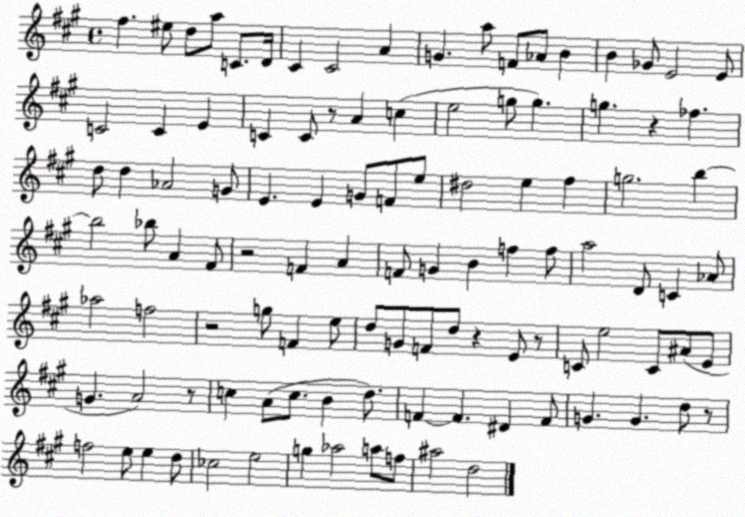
X:1
T:
M:C
L:1/8
K:A
f3 ^e d a =C3/2 D/2 | C2 C4 A2 | =G3 a =F _A B2 | B2 _G E4 E |
=C4 =C2 E2 | =C2 =C z A2 (=c2 | e4 =g =g3) | =g3 z2 _f3 |
d d2 _A4 =G | E3 E2 =G =F e | ^d4 e2 f2 | =g6 b2- |
b4 _b A2 F | z4 =F2 A2 | =F =G2 B2 =f2 =f | a4 D =C2 _A |
_a4 =f4 | z4 =g =F2 e | d =G =F d z2 E z | =C e4 =C (^A E |
=G3 A4) z | =c2 (A =c3/2 B2 d3/2) | =F2- =F3 ^D2 =F | =G3 =G3 d z |
=f4 e e2 d | _c4 e4 | =g2 _a4 =a =f | ^a4 d4 |]